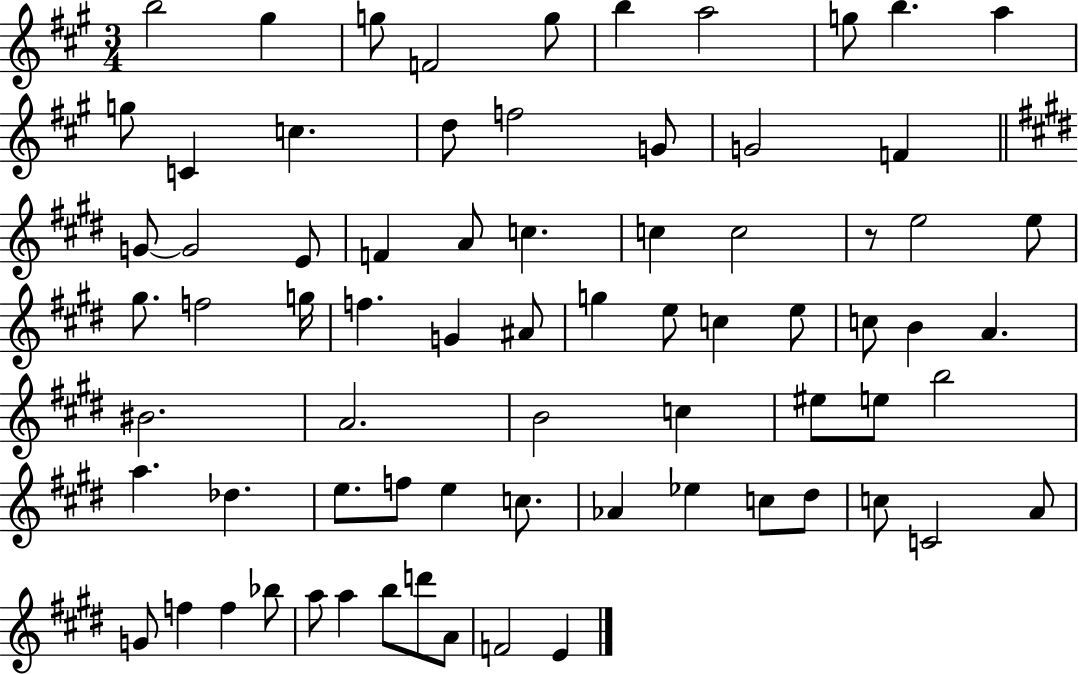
{
  \clef treble
  \numericTimeSignature
  \time 3/4
  \key a \major
  b''2 gis''4 | g''8 f'2 g''8 | b''4 a''2 | g''8 b''4. a''4 | \break g''8 c'4 c''4. | d''8 f''2 g'8 | g'2 f'4 | \bar "||" \break \key e \major g'8~ g'2 e'8 | f'4 a'8 c''4. | c''4 c''2 | r8 e''2 e''8 | \break gis''8. f''2 g''16 | f''4. g'4 ais'8 | g''4 e''8 c''4 e''8 | c''8 b'4 a'4. | \break bis'2. | a'2. | b'2 c''4 | eis''8 e''8 b''2 | \break a''4. des''4. | e''8. f''8 e''4 c''8. | aes'4 ees''4 c''8 dis''8 | c''8 c'2 a'8 | \break g'8 f''4 f''4 bes''8 | a''8 a''4 b''8 d'''8 a'8 | f'2 e'4 | \bar "|."
}